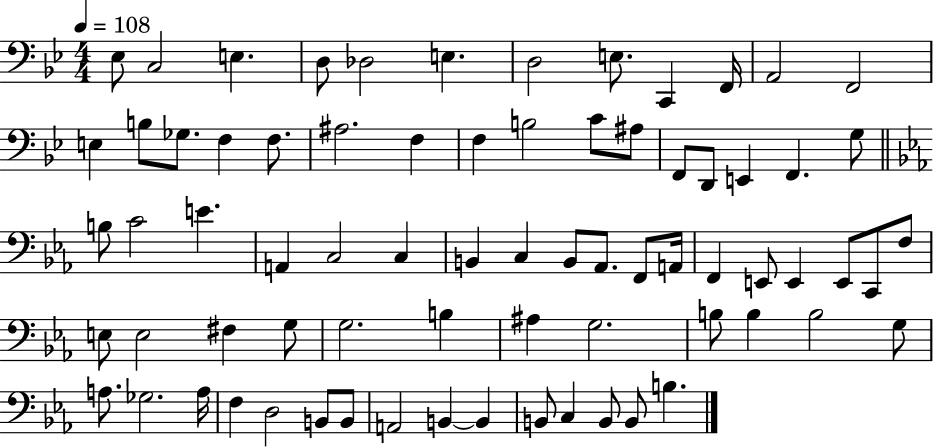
{
  \clef bass
  \numericTimeSignature
  \time 4/4
  \key bes \major
  \tempo 4 = 108
  ees8 c2 e4. | d8 des2 e4. | d2 e8. c,4 f,16 | a,2 f,2 | \break e4 b8 ges8. f4 f8. | ais2. f4 | f4 b2 c'8 ais8 | f,8 d,8 e,4 f,4. g8 | \break \bar "||" \break \key ees \major b8 c'2 e'4. | a,4 c2 c4 | b,4 c4 b,8 aes,8. f,8 a,16 | f,4 e,8 e,4 e,8 c,8 f8 | \break e8 e2 fis4 g8 | g2. b4 | ais4 g2. | b8 b4 b2 g8 | \break a8. ges2. a16 | f4 d2 b,8 b,8 | a,2 b,4~ b,4 | b,8 c4 b,8 b,8 b4. | \break \bar "|."
}